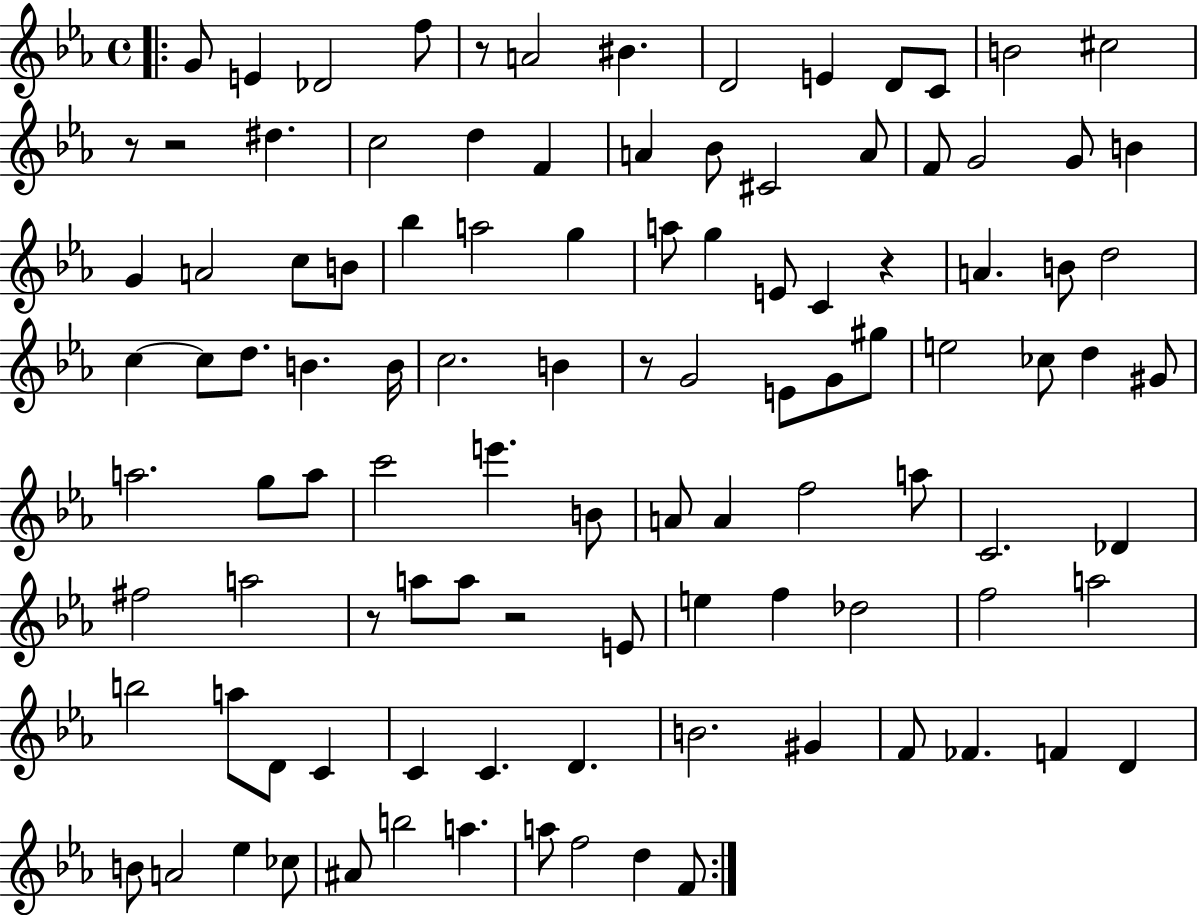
{
  \clef treble
  \time 4/4
  \defaultTimeSignature
  \key ees \major
  \repeat volta 2 { \bar ".|:" g'8 e'4 des'2 f''8 | r8 a'2 bis'4. | d'2 e'4 d'8 c'8 | b'2 cis''2 | \break r8 r2 dis''4. | c''2 d''4 f'4 | a'4 bes'8 cis'2 a'8 | f'8 g'2 g'8 b'4 | \break g'4 a'2 c''8 b'8 | bes''4 a''2 g''4 | a''8 g''4 e'8 c'4 r4 | a'4. b'8 d''2 | \break c''4~ c''8 d''8. b'4. b'16 | c''2. b'4 | r8 g'2 e'8 g'8 gis''8 | e''2 ces''8 d''4 gis'8 | \break a''2. g''8 a''8 | c'''2 e'''4. b'8 | a'8 a'4 f''2 a''8 | c'2. des'4 | \break fis''2 a''2 | r8 a''8 a''8 r2 e'8 | e''4 f''4 des''2 | f''2 a''2 | \break b''2 a''8 d'8 c'4 | c'4 c'4. d'4. | b'2. gis'4 | f'8 fes'4. f'4 d'4 | \break b'8 a'2 ees''4 ces''8 | ais'8 b''2 a''4. | a''8 f''2 d''4 f'8 | }
}